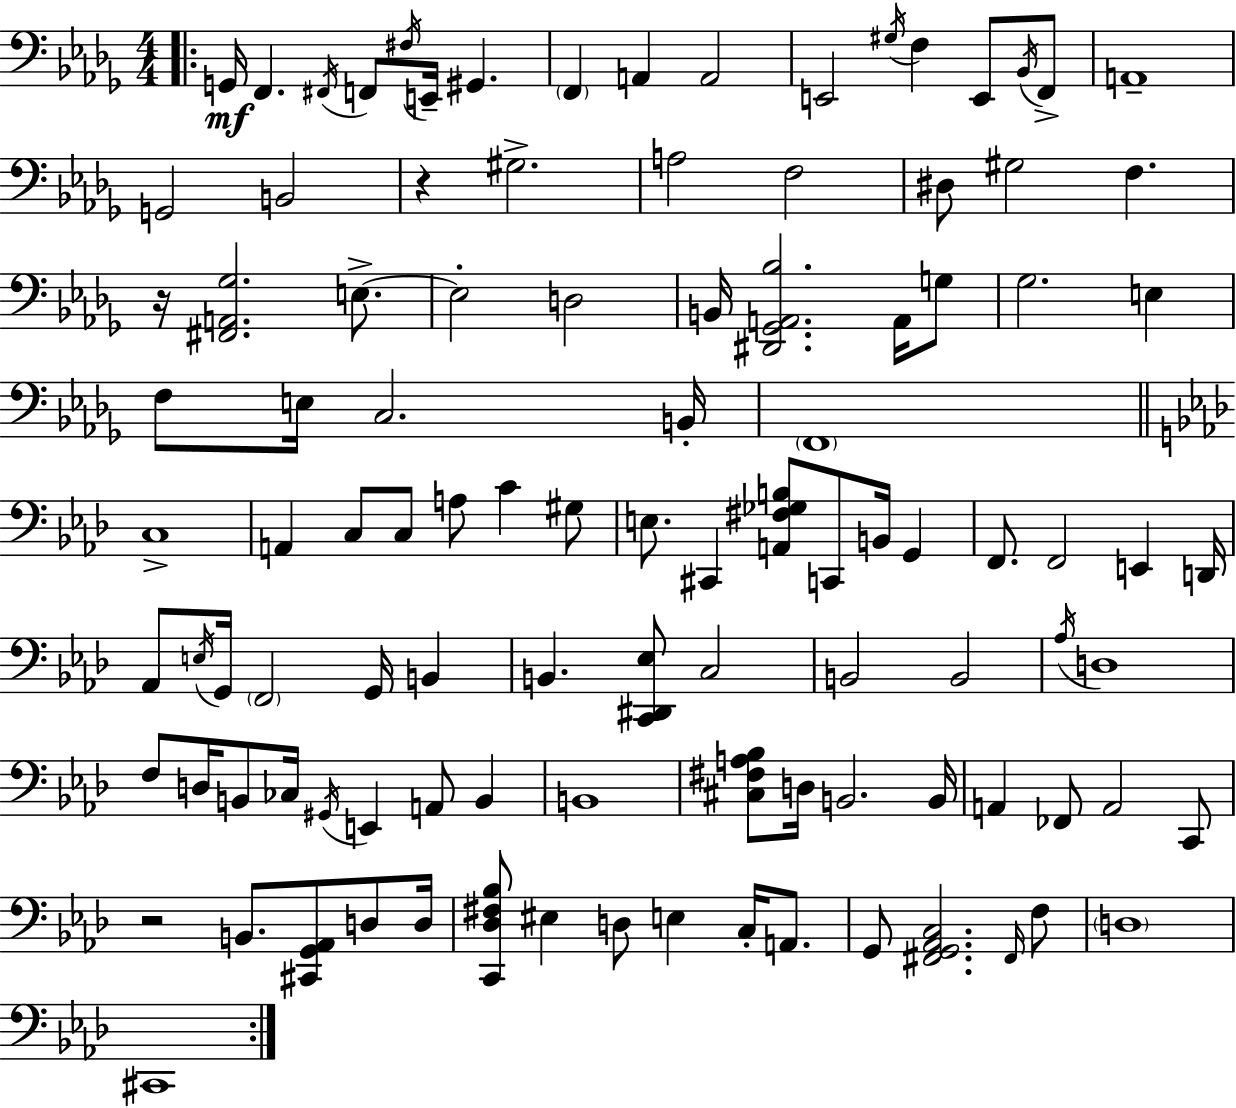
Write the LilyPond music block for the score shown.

{
  \clef bass
  \numericTimeSignature
  \time 4/4
  \key bes \minor
  \repeat volta 2 { \bar ".|:" g,16\mf f,4. \acciaccatura { fis,16 } f,8 \acciaccatura { fis16 } e,16-- gis,4. | \parenthesize f,4 a,4 a,2 | e,2 \acciaccatura { gis16 } f4 e,8 \acciaccatura { bes,16 } f,8-> | a,1-- | \break g,2 b,2 | r4 gis2.-> | a2 f2 | dis8 gis2 f4. | \break r16 <fis, a, ges>2. e8.->~ | e2-. d2 | b,16 <dis, ges, a, bes>2. a,16 g8 | ges2. e4 | \break f8 e16 c2. b,16-. | \parenthesize f,1 | \bar "||" \break \key aes \major c1-> | a,4 c8 c8 a8 c'4 gis8 | e8. cis,4 <a, fis ges b>8 c,8 b,16 g,4 | f,8. f,2 e,4 d,16 | \break aes,8 \acciaccatura { e16 } g,16 \parenthesize f,2 g,16 b,4 | b,4. <c, dis, ees>8 c2 | b,2 b,2 | \acciaccatura { aes16 } d1 | \break f8 d16 b,8 ces16 \acciaccatura { gis,16 } e,4 a,8 b,4 | b,1 | <cis fis a bes>8 d16 b,2. b,16 | a,4 fes,8 a,2 c,8 | \break r2 b,8. <cis, g, aes,>8 d8 d16 | <c, des fis bes>8 eis4 d8 e4 c16-. a,8. | g,8 <fis, g, aes, c>2. \grace { fis,16 } f8 | \parenthesize d1 | \break cis,1 | }
}